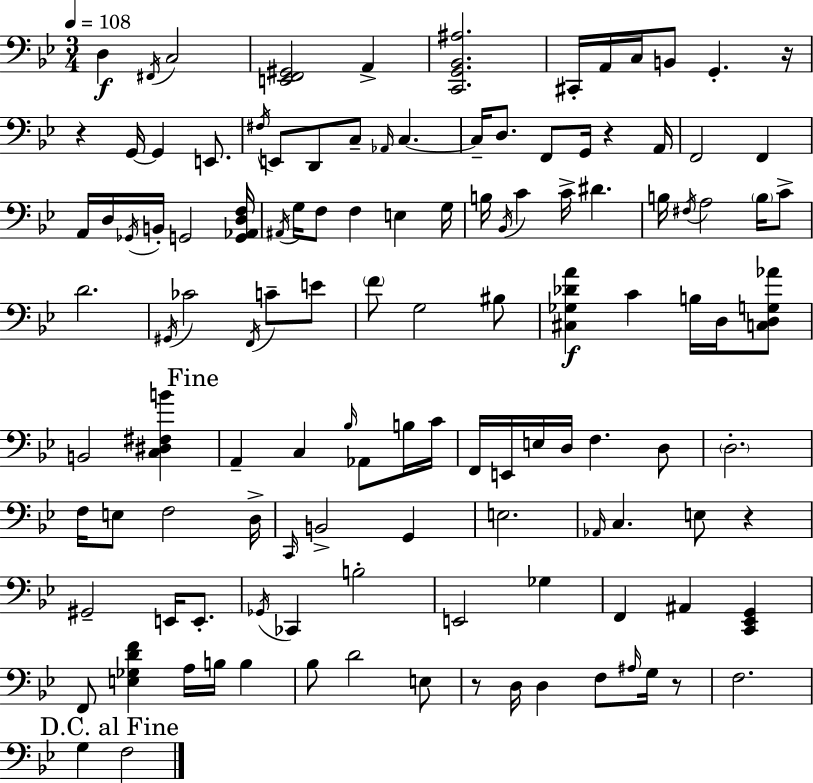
D3/q {F#2/s} C3/h [E2,F2,G#2]/h A2/q [C2,G2,Bb2,A#3]/h. C#2/s A2/s C3/s B2/e G2/q. R/s R/q G2/s G2/q E2/e. {F#3/s} E2/e D2/e C3/e {Ab2/s} C3/q. C3/s D3/e. F2/e G2/s R/q A2/s F2/h F2/q A2/s D3/s {Gb2/s} B2/s G2/h [G2,Ab2,D3,F3]/s {A#2/s} G3/s F3/e F3/q E3/q G3/s B3/s {Bb2/s} C4/q C4/s D#4/q. B3/s {F#3/s} A3/h B3/s C4/e D4/h. {G#2/s} Cb4/h {F2/s} C4/e E4/e F4/e G3/h B#3/e [C#3,Gb3,Db4,A4]/q C4/q B3/s D3/s [C3,D3,G3,Ab4]/e B2/h [C3,D#3,F#3,B4]/q A2/q C3/q {Bb3/s} Ab2/e B3/s C4/s F2/s E2/s E3/s D3/s F3/q. D3/e D3/h. F3/s E3/e F3/h D3/s {C2/s} B2/h G2/q E3/h. {Ab2/s} C3/q. E3/e R/q G#2/h E2/s E2/e. {Gb2/s} Cb2/q B3/h E2/h Gb3/q F2/q A#2/q [C2,Eb2,G2]/q F2/e [E3,Gb3,D4,F4]/q A3/s B3/s B3/q Bb3/e D4/h E3/e R/e D3/s D3/q F3/e {A#3/s} G3/s R/e F3/h. G3/q F3/h